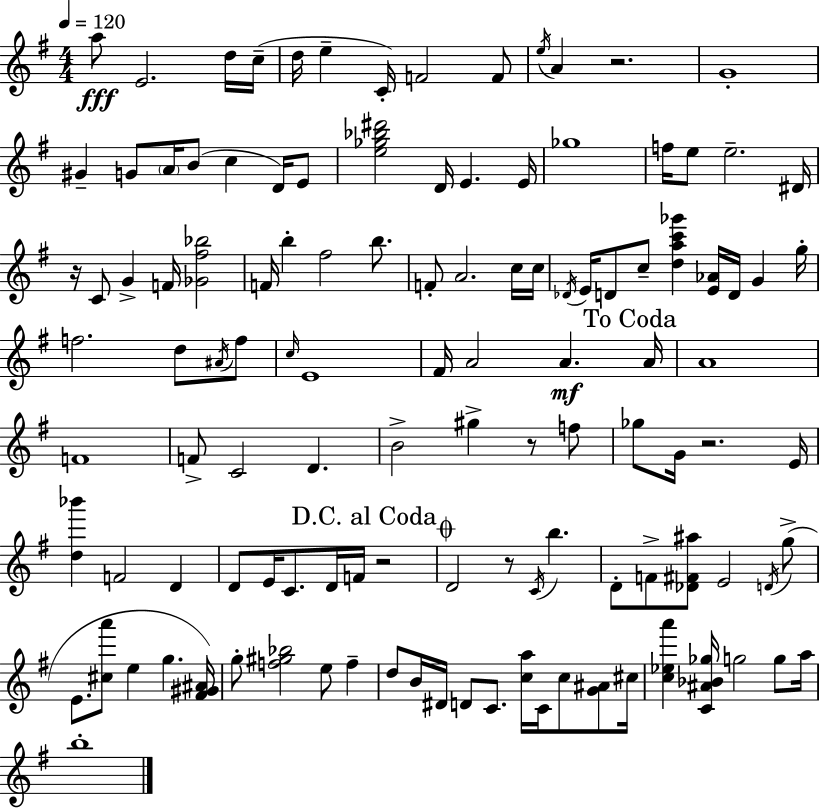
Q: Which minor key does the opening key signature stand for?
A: E minor